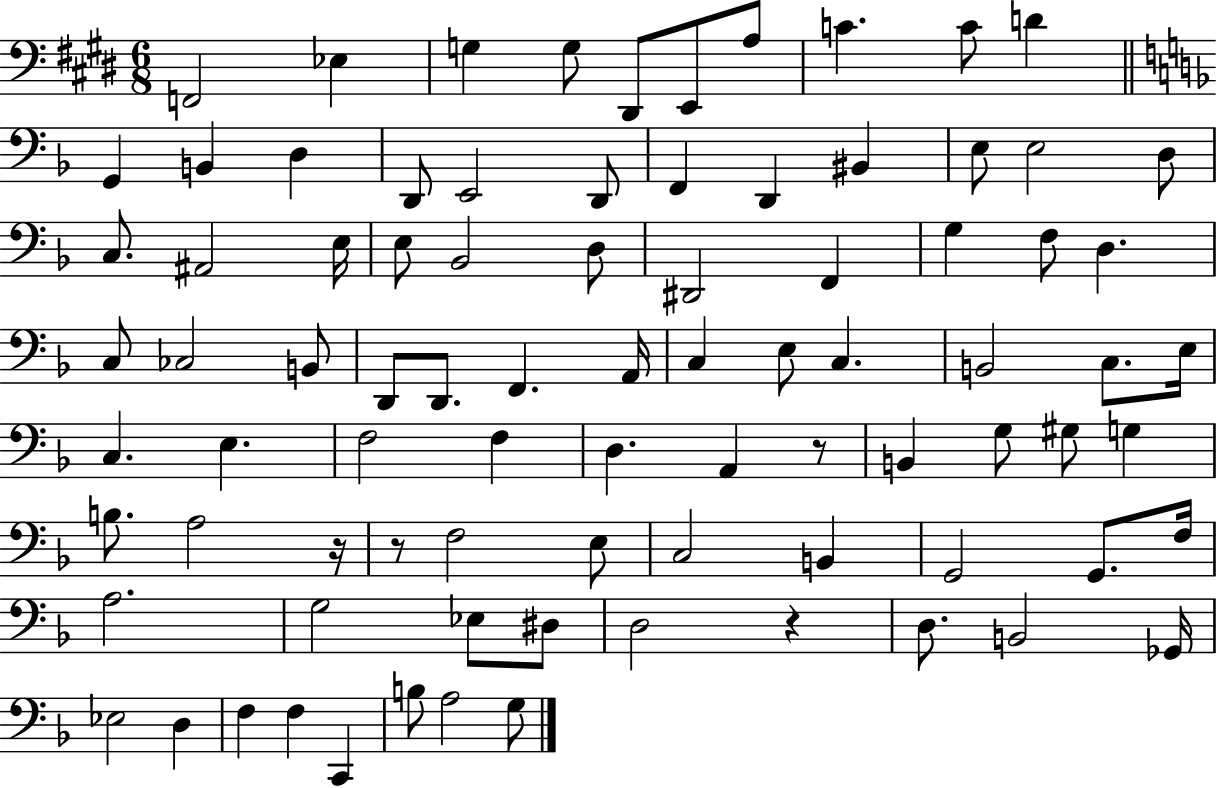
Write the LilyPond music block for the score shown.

{
  \clef bass
  \numericTimeSignature
  \time 6/8
  \key e \major
  f,2 ees4 | g4 g8 dis,8 e,8 a8 | c'4. c'8 d'4 | \bar "||" \break \key f \major g,4 b,4 d4 | d,8 e,2 d,8 | f,4 d,4 bis,4 | e8 e2 d8 | \break c8. ais,2 e16 | e8 bes,2 d8 | dis,2 f,4 | g4 f8 d4. | \break c8 ces2 b,8 | d,8 d,8. f,4. a,16 | c4 e8 c4. | b,2 c8. e16 | \break c4. e4. | f2 f4 | d4. a,4 r8 | b,4 g8 gis8 g4 | \break b8. a2 r16 | r8 f2 e8 | c2 b,4 | g,2 g,8. f16 | \break a2. | g2 ees8 dis8 | d2 r4 | d8. b,2 ges,16 | \break ees2 d4 | f4 f4 c,4 | b8 a2 g8 | \bar "|."
}